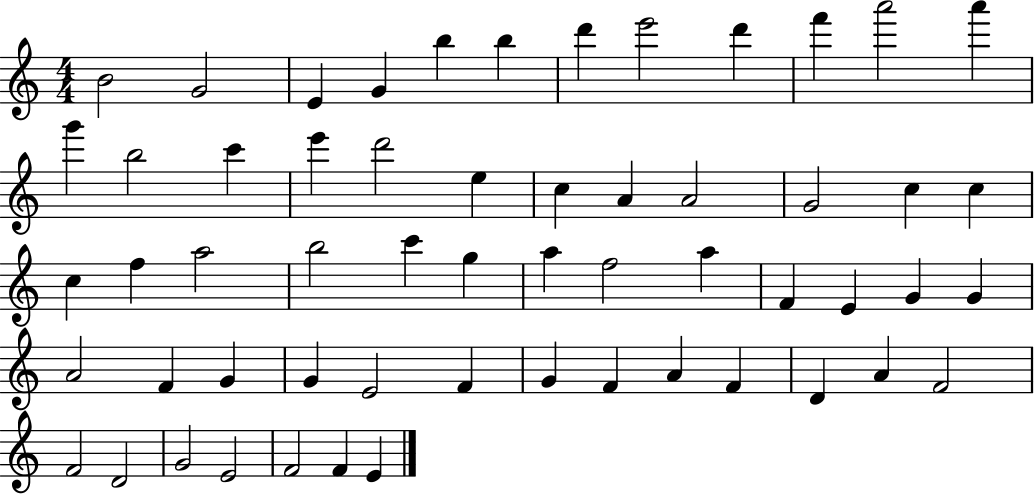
{
  \clef treble
  \numericTimeSignature
  \time 4/4
  \key c \major
  b'2 g'2 | e'4 g'4 b''4 b''4 | d'''4 e'''2 d'''4 | f'''4 a'''2 a'''4 | \break g'''4 b''2 c'''4 | e'''4 d'''2 e''4 | c''4 a'4 a'2 | g'2 c''4 c''4 | \break c''4 f''4 a''2 | b''2 c'''4 g''4 | a''4 f''2 a''4 | f'4 e'4 g'4 g'4 | \break a'2 f'4 g'4 | g'4 e'2 f'4 | g'4 f'4 a'4 f'4 | d'4 a'4 f'2 | \break f'2 d'2 | g'2 e'2 | f'2 f'4 e'4 | \bar "|."
}